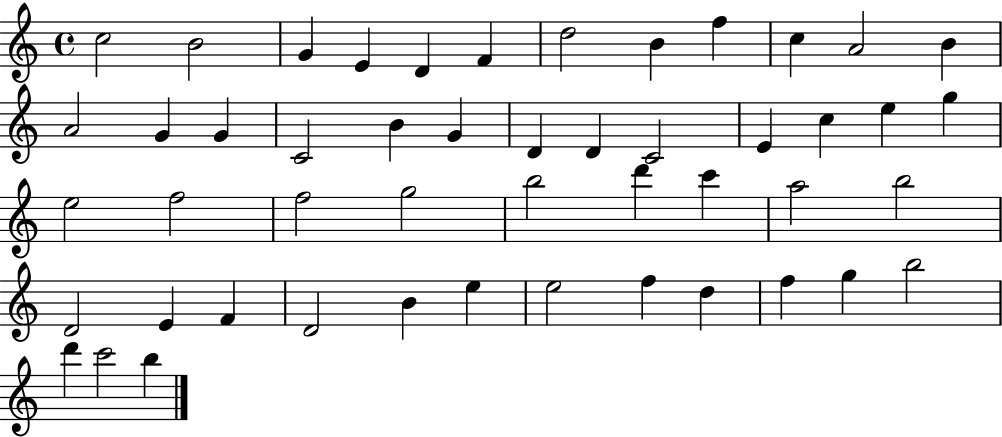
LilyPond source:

{
  \clef treble
  \time 4/4
  \defaultTimeSignature
  \key c \major
  c''2 b'2 | g'4 e'4 d'4 f'4 | d''2 b'4 f''4 | c''4 a'2 b'4 | \break a'2 g'4 g'4 | c'2 b'4 g'4 | d'4 d'4 c'2 | e'4 c''4 e''4 g''4 | \break e''2 f''2 | f''2 g''2 | b''2 d'''4 c'''4 | a''2 b''2 | \break d'2 e'4 f'4 | d'2 b'4 e''4 | e''2 f''4 d''4 | f''4 g''4 b''2 | \break d'''4 c'''2 b''4 | \bar "|."
}